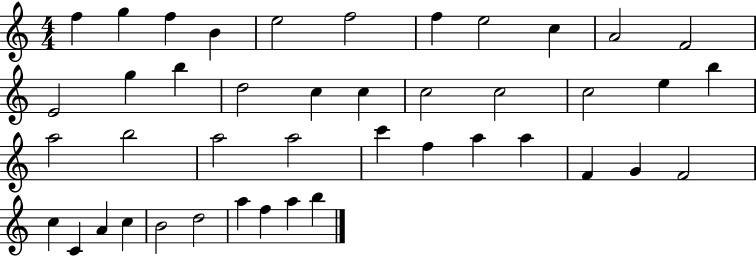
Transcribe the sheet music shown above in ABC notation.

X:1
T:
M:4/4
L:1/8
K:C
f2 g2 f2 B2 | e4 f4 | f2 e4 c2 | A4 F4 |
E4 g2 b2 | d4 c2 c2 | c4 c4 | c4 e2 b2 |
a4 b4 | a4 a4 | c'2 f2 a2 a2 | F2 G2 F4 |
c2 C2 A2 c2 | B4 d4 | a2 f2 a2 b2 |]